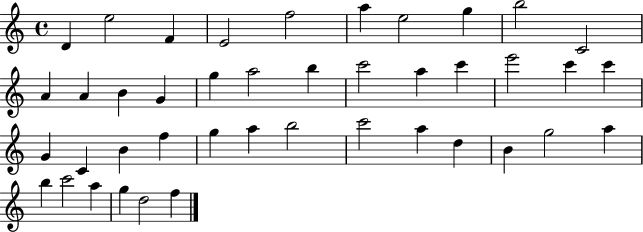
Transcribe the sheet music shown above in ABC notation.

X:1
T:
M:C
L:1/8
K:C
D2 e4 F2 | E4 f4 | a2 e4 g2 | b4 C4 |
A2 A2 B2 G2 | g2 a4 b2 | c'4 a2 c'2 | e'4 c'2 c'2 |
G2 C2 B2 f2 | g2 a2 b4 | c'4 a2 d2 | B2 g4 a2 |
b2 c'4 a2 | g2 d4 f2 |]